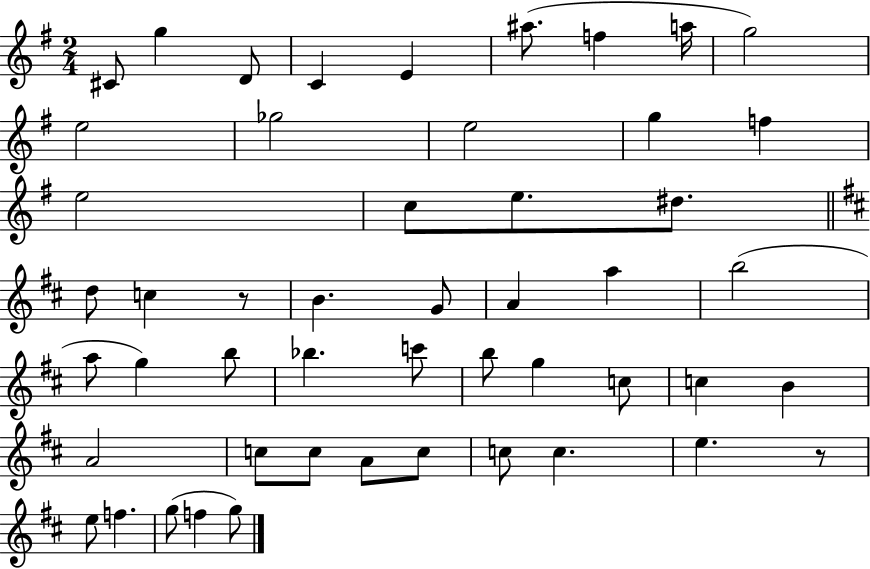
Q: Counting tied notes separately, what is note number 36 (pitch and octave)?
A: A4